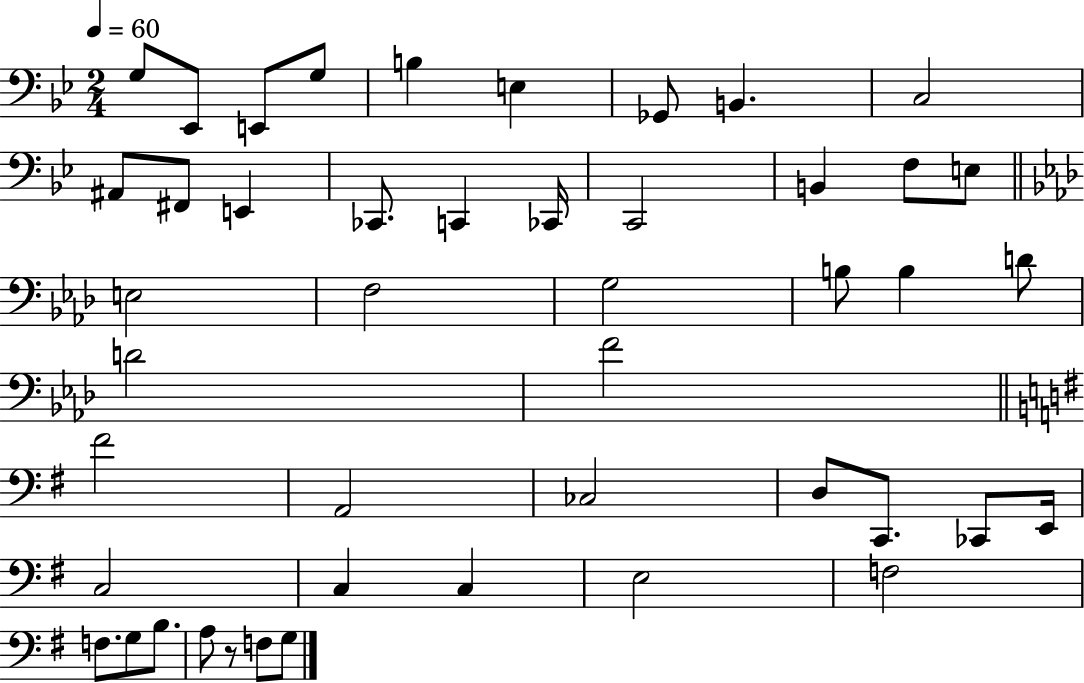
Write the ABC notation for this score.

X:1
T:
M:2/4
L:1/8
Q:1/4=60
K:Bb clef=bass
G, E,, =E,, G, | =B,2 =E,2 | _G,, =B,,3 | C,4 |
^A,, ^F,, =E,,2 | _C,,3/2 =C,,2 _C,,/2 | C,,4 | =B,,2 F, =E, ||
K:Ab clef=bass
=E,4 | F,4 | G,4 | =B, =B,2 =D |
=D4 | F4 ||
K:G clef=bass
F4 | A,,4 | _C,4 | D, C,,3/2 _C,, E,,/2 |
C,4 | C,2 C,2 | E,4 | =F,4 |
=F,3/2 G, B,3/2 | A, z =F, G, |]